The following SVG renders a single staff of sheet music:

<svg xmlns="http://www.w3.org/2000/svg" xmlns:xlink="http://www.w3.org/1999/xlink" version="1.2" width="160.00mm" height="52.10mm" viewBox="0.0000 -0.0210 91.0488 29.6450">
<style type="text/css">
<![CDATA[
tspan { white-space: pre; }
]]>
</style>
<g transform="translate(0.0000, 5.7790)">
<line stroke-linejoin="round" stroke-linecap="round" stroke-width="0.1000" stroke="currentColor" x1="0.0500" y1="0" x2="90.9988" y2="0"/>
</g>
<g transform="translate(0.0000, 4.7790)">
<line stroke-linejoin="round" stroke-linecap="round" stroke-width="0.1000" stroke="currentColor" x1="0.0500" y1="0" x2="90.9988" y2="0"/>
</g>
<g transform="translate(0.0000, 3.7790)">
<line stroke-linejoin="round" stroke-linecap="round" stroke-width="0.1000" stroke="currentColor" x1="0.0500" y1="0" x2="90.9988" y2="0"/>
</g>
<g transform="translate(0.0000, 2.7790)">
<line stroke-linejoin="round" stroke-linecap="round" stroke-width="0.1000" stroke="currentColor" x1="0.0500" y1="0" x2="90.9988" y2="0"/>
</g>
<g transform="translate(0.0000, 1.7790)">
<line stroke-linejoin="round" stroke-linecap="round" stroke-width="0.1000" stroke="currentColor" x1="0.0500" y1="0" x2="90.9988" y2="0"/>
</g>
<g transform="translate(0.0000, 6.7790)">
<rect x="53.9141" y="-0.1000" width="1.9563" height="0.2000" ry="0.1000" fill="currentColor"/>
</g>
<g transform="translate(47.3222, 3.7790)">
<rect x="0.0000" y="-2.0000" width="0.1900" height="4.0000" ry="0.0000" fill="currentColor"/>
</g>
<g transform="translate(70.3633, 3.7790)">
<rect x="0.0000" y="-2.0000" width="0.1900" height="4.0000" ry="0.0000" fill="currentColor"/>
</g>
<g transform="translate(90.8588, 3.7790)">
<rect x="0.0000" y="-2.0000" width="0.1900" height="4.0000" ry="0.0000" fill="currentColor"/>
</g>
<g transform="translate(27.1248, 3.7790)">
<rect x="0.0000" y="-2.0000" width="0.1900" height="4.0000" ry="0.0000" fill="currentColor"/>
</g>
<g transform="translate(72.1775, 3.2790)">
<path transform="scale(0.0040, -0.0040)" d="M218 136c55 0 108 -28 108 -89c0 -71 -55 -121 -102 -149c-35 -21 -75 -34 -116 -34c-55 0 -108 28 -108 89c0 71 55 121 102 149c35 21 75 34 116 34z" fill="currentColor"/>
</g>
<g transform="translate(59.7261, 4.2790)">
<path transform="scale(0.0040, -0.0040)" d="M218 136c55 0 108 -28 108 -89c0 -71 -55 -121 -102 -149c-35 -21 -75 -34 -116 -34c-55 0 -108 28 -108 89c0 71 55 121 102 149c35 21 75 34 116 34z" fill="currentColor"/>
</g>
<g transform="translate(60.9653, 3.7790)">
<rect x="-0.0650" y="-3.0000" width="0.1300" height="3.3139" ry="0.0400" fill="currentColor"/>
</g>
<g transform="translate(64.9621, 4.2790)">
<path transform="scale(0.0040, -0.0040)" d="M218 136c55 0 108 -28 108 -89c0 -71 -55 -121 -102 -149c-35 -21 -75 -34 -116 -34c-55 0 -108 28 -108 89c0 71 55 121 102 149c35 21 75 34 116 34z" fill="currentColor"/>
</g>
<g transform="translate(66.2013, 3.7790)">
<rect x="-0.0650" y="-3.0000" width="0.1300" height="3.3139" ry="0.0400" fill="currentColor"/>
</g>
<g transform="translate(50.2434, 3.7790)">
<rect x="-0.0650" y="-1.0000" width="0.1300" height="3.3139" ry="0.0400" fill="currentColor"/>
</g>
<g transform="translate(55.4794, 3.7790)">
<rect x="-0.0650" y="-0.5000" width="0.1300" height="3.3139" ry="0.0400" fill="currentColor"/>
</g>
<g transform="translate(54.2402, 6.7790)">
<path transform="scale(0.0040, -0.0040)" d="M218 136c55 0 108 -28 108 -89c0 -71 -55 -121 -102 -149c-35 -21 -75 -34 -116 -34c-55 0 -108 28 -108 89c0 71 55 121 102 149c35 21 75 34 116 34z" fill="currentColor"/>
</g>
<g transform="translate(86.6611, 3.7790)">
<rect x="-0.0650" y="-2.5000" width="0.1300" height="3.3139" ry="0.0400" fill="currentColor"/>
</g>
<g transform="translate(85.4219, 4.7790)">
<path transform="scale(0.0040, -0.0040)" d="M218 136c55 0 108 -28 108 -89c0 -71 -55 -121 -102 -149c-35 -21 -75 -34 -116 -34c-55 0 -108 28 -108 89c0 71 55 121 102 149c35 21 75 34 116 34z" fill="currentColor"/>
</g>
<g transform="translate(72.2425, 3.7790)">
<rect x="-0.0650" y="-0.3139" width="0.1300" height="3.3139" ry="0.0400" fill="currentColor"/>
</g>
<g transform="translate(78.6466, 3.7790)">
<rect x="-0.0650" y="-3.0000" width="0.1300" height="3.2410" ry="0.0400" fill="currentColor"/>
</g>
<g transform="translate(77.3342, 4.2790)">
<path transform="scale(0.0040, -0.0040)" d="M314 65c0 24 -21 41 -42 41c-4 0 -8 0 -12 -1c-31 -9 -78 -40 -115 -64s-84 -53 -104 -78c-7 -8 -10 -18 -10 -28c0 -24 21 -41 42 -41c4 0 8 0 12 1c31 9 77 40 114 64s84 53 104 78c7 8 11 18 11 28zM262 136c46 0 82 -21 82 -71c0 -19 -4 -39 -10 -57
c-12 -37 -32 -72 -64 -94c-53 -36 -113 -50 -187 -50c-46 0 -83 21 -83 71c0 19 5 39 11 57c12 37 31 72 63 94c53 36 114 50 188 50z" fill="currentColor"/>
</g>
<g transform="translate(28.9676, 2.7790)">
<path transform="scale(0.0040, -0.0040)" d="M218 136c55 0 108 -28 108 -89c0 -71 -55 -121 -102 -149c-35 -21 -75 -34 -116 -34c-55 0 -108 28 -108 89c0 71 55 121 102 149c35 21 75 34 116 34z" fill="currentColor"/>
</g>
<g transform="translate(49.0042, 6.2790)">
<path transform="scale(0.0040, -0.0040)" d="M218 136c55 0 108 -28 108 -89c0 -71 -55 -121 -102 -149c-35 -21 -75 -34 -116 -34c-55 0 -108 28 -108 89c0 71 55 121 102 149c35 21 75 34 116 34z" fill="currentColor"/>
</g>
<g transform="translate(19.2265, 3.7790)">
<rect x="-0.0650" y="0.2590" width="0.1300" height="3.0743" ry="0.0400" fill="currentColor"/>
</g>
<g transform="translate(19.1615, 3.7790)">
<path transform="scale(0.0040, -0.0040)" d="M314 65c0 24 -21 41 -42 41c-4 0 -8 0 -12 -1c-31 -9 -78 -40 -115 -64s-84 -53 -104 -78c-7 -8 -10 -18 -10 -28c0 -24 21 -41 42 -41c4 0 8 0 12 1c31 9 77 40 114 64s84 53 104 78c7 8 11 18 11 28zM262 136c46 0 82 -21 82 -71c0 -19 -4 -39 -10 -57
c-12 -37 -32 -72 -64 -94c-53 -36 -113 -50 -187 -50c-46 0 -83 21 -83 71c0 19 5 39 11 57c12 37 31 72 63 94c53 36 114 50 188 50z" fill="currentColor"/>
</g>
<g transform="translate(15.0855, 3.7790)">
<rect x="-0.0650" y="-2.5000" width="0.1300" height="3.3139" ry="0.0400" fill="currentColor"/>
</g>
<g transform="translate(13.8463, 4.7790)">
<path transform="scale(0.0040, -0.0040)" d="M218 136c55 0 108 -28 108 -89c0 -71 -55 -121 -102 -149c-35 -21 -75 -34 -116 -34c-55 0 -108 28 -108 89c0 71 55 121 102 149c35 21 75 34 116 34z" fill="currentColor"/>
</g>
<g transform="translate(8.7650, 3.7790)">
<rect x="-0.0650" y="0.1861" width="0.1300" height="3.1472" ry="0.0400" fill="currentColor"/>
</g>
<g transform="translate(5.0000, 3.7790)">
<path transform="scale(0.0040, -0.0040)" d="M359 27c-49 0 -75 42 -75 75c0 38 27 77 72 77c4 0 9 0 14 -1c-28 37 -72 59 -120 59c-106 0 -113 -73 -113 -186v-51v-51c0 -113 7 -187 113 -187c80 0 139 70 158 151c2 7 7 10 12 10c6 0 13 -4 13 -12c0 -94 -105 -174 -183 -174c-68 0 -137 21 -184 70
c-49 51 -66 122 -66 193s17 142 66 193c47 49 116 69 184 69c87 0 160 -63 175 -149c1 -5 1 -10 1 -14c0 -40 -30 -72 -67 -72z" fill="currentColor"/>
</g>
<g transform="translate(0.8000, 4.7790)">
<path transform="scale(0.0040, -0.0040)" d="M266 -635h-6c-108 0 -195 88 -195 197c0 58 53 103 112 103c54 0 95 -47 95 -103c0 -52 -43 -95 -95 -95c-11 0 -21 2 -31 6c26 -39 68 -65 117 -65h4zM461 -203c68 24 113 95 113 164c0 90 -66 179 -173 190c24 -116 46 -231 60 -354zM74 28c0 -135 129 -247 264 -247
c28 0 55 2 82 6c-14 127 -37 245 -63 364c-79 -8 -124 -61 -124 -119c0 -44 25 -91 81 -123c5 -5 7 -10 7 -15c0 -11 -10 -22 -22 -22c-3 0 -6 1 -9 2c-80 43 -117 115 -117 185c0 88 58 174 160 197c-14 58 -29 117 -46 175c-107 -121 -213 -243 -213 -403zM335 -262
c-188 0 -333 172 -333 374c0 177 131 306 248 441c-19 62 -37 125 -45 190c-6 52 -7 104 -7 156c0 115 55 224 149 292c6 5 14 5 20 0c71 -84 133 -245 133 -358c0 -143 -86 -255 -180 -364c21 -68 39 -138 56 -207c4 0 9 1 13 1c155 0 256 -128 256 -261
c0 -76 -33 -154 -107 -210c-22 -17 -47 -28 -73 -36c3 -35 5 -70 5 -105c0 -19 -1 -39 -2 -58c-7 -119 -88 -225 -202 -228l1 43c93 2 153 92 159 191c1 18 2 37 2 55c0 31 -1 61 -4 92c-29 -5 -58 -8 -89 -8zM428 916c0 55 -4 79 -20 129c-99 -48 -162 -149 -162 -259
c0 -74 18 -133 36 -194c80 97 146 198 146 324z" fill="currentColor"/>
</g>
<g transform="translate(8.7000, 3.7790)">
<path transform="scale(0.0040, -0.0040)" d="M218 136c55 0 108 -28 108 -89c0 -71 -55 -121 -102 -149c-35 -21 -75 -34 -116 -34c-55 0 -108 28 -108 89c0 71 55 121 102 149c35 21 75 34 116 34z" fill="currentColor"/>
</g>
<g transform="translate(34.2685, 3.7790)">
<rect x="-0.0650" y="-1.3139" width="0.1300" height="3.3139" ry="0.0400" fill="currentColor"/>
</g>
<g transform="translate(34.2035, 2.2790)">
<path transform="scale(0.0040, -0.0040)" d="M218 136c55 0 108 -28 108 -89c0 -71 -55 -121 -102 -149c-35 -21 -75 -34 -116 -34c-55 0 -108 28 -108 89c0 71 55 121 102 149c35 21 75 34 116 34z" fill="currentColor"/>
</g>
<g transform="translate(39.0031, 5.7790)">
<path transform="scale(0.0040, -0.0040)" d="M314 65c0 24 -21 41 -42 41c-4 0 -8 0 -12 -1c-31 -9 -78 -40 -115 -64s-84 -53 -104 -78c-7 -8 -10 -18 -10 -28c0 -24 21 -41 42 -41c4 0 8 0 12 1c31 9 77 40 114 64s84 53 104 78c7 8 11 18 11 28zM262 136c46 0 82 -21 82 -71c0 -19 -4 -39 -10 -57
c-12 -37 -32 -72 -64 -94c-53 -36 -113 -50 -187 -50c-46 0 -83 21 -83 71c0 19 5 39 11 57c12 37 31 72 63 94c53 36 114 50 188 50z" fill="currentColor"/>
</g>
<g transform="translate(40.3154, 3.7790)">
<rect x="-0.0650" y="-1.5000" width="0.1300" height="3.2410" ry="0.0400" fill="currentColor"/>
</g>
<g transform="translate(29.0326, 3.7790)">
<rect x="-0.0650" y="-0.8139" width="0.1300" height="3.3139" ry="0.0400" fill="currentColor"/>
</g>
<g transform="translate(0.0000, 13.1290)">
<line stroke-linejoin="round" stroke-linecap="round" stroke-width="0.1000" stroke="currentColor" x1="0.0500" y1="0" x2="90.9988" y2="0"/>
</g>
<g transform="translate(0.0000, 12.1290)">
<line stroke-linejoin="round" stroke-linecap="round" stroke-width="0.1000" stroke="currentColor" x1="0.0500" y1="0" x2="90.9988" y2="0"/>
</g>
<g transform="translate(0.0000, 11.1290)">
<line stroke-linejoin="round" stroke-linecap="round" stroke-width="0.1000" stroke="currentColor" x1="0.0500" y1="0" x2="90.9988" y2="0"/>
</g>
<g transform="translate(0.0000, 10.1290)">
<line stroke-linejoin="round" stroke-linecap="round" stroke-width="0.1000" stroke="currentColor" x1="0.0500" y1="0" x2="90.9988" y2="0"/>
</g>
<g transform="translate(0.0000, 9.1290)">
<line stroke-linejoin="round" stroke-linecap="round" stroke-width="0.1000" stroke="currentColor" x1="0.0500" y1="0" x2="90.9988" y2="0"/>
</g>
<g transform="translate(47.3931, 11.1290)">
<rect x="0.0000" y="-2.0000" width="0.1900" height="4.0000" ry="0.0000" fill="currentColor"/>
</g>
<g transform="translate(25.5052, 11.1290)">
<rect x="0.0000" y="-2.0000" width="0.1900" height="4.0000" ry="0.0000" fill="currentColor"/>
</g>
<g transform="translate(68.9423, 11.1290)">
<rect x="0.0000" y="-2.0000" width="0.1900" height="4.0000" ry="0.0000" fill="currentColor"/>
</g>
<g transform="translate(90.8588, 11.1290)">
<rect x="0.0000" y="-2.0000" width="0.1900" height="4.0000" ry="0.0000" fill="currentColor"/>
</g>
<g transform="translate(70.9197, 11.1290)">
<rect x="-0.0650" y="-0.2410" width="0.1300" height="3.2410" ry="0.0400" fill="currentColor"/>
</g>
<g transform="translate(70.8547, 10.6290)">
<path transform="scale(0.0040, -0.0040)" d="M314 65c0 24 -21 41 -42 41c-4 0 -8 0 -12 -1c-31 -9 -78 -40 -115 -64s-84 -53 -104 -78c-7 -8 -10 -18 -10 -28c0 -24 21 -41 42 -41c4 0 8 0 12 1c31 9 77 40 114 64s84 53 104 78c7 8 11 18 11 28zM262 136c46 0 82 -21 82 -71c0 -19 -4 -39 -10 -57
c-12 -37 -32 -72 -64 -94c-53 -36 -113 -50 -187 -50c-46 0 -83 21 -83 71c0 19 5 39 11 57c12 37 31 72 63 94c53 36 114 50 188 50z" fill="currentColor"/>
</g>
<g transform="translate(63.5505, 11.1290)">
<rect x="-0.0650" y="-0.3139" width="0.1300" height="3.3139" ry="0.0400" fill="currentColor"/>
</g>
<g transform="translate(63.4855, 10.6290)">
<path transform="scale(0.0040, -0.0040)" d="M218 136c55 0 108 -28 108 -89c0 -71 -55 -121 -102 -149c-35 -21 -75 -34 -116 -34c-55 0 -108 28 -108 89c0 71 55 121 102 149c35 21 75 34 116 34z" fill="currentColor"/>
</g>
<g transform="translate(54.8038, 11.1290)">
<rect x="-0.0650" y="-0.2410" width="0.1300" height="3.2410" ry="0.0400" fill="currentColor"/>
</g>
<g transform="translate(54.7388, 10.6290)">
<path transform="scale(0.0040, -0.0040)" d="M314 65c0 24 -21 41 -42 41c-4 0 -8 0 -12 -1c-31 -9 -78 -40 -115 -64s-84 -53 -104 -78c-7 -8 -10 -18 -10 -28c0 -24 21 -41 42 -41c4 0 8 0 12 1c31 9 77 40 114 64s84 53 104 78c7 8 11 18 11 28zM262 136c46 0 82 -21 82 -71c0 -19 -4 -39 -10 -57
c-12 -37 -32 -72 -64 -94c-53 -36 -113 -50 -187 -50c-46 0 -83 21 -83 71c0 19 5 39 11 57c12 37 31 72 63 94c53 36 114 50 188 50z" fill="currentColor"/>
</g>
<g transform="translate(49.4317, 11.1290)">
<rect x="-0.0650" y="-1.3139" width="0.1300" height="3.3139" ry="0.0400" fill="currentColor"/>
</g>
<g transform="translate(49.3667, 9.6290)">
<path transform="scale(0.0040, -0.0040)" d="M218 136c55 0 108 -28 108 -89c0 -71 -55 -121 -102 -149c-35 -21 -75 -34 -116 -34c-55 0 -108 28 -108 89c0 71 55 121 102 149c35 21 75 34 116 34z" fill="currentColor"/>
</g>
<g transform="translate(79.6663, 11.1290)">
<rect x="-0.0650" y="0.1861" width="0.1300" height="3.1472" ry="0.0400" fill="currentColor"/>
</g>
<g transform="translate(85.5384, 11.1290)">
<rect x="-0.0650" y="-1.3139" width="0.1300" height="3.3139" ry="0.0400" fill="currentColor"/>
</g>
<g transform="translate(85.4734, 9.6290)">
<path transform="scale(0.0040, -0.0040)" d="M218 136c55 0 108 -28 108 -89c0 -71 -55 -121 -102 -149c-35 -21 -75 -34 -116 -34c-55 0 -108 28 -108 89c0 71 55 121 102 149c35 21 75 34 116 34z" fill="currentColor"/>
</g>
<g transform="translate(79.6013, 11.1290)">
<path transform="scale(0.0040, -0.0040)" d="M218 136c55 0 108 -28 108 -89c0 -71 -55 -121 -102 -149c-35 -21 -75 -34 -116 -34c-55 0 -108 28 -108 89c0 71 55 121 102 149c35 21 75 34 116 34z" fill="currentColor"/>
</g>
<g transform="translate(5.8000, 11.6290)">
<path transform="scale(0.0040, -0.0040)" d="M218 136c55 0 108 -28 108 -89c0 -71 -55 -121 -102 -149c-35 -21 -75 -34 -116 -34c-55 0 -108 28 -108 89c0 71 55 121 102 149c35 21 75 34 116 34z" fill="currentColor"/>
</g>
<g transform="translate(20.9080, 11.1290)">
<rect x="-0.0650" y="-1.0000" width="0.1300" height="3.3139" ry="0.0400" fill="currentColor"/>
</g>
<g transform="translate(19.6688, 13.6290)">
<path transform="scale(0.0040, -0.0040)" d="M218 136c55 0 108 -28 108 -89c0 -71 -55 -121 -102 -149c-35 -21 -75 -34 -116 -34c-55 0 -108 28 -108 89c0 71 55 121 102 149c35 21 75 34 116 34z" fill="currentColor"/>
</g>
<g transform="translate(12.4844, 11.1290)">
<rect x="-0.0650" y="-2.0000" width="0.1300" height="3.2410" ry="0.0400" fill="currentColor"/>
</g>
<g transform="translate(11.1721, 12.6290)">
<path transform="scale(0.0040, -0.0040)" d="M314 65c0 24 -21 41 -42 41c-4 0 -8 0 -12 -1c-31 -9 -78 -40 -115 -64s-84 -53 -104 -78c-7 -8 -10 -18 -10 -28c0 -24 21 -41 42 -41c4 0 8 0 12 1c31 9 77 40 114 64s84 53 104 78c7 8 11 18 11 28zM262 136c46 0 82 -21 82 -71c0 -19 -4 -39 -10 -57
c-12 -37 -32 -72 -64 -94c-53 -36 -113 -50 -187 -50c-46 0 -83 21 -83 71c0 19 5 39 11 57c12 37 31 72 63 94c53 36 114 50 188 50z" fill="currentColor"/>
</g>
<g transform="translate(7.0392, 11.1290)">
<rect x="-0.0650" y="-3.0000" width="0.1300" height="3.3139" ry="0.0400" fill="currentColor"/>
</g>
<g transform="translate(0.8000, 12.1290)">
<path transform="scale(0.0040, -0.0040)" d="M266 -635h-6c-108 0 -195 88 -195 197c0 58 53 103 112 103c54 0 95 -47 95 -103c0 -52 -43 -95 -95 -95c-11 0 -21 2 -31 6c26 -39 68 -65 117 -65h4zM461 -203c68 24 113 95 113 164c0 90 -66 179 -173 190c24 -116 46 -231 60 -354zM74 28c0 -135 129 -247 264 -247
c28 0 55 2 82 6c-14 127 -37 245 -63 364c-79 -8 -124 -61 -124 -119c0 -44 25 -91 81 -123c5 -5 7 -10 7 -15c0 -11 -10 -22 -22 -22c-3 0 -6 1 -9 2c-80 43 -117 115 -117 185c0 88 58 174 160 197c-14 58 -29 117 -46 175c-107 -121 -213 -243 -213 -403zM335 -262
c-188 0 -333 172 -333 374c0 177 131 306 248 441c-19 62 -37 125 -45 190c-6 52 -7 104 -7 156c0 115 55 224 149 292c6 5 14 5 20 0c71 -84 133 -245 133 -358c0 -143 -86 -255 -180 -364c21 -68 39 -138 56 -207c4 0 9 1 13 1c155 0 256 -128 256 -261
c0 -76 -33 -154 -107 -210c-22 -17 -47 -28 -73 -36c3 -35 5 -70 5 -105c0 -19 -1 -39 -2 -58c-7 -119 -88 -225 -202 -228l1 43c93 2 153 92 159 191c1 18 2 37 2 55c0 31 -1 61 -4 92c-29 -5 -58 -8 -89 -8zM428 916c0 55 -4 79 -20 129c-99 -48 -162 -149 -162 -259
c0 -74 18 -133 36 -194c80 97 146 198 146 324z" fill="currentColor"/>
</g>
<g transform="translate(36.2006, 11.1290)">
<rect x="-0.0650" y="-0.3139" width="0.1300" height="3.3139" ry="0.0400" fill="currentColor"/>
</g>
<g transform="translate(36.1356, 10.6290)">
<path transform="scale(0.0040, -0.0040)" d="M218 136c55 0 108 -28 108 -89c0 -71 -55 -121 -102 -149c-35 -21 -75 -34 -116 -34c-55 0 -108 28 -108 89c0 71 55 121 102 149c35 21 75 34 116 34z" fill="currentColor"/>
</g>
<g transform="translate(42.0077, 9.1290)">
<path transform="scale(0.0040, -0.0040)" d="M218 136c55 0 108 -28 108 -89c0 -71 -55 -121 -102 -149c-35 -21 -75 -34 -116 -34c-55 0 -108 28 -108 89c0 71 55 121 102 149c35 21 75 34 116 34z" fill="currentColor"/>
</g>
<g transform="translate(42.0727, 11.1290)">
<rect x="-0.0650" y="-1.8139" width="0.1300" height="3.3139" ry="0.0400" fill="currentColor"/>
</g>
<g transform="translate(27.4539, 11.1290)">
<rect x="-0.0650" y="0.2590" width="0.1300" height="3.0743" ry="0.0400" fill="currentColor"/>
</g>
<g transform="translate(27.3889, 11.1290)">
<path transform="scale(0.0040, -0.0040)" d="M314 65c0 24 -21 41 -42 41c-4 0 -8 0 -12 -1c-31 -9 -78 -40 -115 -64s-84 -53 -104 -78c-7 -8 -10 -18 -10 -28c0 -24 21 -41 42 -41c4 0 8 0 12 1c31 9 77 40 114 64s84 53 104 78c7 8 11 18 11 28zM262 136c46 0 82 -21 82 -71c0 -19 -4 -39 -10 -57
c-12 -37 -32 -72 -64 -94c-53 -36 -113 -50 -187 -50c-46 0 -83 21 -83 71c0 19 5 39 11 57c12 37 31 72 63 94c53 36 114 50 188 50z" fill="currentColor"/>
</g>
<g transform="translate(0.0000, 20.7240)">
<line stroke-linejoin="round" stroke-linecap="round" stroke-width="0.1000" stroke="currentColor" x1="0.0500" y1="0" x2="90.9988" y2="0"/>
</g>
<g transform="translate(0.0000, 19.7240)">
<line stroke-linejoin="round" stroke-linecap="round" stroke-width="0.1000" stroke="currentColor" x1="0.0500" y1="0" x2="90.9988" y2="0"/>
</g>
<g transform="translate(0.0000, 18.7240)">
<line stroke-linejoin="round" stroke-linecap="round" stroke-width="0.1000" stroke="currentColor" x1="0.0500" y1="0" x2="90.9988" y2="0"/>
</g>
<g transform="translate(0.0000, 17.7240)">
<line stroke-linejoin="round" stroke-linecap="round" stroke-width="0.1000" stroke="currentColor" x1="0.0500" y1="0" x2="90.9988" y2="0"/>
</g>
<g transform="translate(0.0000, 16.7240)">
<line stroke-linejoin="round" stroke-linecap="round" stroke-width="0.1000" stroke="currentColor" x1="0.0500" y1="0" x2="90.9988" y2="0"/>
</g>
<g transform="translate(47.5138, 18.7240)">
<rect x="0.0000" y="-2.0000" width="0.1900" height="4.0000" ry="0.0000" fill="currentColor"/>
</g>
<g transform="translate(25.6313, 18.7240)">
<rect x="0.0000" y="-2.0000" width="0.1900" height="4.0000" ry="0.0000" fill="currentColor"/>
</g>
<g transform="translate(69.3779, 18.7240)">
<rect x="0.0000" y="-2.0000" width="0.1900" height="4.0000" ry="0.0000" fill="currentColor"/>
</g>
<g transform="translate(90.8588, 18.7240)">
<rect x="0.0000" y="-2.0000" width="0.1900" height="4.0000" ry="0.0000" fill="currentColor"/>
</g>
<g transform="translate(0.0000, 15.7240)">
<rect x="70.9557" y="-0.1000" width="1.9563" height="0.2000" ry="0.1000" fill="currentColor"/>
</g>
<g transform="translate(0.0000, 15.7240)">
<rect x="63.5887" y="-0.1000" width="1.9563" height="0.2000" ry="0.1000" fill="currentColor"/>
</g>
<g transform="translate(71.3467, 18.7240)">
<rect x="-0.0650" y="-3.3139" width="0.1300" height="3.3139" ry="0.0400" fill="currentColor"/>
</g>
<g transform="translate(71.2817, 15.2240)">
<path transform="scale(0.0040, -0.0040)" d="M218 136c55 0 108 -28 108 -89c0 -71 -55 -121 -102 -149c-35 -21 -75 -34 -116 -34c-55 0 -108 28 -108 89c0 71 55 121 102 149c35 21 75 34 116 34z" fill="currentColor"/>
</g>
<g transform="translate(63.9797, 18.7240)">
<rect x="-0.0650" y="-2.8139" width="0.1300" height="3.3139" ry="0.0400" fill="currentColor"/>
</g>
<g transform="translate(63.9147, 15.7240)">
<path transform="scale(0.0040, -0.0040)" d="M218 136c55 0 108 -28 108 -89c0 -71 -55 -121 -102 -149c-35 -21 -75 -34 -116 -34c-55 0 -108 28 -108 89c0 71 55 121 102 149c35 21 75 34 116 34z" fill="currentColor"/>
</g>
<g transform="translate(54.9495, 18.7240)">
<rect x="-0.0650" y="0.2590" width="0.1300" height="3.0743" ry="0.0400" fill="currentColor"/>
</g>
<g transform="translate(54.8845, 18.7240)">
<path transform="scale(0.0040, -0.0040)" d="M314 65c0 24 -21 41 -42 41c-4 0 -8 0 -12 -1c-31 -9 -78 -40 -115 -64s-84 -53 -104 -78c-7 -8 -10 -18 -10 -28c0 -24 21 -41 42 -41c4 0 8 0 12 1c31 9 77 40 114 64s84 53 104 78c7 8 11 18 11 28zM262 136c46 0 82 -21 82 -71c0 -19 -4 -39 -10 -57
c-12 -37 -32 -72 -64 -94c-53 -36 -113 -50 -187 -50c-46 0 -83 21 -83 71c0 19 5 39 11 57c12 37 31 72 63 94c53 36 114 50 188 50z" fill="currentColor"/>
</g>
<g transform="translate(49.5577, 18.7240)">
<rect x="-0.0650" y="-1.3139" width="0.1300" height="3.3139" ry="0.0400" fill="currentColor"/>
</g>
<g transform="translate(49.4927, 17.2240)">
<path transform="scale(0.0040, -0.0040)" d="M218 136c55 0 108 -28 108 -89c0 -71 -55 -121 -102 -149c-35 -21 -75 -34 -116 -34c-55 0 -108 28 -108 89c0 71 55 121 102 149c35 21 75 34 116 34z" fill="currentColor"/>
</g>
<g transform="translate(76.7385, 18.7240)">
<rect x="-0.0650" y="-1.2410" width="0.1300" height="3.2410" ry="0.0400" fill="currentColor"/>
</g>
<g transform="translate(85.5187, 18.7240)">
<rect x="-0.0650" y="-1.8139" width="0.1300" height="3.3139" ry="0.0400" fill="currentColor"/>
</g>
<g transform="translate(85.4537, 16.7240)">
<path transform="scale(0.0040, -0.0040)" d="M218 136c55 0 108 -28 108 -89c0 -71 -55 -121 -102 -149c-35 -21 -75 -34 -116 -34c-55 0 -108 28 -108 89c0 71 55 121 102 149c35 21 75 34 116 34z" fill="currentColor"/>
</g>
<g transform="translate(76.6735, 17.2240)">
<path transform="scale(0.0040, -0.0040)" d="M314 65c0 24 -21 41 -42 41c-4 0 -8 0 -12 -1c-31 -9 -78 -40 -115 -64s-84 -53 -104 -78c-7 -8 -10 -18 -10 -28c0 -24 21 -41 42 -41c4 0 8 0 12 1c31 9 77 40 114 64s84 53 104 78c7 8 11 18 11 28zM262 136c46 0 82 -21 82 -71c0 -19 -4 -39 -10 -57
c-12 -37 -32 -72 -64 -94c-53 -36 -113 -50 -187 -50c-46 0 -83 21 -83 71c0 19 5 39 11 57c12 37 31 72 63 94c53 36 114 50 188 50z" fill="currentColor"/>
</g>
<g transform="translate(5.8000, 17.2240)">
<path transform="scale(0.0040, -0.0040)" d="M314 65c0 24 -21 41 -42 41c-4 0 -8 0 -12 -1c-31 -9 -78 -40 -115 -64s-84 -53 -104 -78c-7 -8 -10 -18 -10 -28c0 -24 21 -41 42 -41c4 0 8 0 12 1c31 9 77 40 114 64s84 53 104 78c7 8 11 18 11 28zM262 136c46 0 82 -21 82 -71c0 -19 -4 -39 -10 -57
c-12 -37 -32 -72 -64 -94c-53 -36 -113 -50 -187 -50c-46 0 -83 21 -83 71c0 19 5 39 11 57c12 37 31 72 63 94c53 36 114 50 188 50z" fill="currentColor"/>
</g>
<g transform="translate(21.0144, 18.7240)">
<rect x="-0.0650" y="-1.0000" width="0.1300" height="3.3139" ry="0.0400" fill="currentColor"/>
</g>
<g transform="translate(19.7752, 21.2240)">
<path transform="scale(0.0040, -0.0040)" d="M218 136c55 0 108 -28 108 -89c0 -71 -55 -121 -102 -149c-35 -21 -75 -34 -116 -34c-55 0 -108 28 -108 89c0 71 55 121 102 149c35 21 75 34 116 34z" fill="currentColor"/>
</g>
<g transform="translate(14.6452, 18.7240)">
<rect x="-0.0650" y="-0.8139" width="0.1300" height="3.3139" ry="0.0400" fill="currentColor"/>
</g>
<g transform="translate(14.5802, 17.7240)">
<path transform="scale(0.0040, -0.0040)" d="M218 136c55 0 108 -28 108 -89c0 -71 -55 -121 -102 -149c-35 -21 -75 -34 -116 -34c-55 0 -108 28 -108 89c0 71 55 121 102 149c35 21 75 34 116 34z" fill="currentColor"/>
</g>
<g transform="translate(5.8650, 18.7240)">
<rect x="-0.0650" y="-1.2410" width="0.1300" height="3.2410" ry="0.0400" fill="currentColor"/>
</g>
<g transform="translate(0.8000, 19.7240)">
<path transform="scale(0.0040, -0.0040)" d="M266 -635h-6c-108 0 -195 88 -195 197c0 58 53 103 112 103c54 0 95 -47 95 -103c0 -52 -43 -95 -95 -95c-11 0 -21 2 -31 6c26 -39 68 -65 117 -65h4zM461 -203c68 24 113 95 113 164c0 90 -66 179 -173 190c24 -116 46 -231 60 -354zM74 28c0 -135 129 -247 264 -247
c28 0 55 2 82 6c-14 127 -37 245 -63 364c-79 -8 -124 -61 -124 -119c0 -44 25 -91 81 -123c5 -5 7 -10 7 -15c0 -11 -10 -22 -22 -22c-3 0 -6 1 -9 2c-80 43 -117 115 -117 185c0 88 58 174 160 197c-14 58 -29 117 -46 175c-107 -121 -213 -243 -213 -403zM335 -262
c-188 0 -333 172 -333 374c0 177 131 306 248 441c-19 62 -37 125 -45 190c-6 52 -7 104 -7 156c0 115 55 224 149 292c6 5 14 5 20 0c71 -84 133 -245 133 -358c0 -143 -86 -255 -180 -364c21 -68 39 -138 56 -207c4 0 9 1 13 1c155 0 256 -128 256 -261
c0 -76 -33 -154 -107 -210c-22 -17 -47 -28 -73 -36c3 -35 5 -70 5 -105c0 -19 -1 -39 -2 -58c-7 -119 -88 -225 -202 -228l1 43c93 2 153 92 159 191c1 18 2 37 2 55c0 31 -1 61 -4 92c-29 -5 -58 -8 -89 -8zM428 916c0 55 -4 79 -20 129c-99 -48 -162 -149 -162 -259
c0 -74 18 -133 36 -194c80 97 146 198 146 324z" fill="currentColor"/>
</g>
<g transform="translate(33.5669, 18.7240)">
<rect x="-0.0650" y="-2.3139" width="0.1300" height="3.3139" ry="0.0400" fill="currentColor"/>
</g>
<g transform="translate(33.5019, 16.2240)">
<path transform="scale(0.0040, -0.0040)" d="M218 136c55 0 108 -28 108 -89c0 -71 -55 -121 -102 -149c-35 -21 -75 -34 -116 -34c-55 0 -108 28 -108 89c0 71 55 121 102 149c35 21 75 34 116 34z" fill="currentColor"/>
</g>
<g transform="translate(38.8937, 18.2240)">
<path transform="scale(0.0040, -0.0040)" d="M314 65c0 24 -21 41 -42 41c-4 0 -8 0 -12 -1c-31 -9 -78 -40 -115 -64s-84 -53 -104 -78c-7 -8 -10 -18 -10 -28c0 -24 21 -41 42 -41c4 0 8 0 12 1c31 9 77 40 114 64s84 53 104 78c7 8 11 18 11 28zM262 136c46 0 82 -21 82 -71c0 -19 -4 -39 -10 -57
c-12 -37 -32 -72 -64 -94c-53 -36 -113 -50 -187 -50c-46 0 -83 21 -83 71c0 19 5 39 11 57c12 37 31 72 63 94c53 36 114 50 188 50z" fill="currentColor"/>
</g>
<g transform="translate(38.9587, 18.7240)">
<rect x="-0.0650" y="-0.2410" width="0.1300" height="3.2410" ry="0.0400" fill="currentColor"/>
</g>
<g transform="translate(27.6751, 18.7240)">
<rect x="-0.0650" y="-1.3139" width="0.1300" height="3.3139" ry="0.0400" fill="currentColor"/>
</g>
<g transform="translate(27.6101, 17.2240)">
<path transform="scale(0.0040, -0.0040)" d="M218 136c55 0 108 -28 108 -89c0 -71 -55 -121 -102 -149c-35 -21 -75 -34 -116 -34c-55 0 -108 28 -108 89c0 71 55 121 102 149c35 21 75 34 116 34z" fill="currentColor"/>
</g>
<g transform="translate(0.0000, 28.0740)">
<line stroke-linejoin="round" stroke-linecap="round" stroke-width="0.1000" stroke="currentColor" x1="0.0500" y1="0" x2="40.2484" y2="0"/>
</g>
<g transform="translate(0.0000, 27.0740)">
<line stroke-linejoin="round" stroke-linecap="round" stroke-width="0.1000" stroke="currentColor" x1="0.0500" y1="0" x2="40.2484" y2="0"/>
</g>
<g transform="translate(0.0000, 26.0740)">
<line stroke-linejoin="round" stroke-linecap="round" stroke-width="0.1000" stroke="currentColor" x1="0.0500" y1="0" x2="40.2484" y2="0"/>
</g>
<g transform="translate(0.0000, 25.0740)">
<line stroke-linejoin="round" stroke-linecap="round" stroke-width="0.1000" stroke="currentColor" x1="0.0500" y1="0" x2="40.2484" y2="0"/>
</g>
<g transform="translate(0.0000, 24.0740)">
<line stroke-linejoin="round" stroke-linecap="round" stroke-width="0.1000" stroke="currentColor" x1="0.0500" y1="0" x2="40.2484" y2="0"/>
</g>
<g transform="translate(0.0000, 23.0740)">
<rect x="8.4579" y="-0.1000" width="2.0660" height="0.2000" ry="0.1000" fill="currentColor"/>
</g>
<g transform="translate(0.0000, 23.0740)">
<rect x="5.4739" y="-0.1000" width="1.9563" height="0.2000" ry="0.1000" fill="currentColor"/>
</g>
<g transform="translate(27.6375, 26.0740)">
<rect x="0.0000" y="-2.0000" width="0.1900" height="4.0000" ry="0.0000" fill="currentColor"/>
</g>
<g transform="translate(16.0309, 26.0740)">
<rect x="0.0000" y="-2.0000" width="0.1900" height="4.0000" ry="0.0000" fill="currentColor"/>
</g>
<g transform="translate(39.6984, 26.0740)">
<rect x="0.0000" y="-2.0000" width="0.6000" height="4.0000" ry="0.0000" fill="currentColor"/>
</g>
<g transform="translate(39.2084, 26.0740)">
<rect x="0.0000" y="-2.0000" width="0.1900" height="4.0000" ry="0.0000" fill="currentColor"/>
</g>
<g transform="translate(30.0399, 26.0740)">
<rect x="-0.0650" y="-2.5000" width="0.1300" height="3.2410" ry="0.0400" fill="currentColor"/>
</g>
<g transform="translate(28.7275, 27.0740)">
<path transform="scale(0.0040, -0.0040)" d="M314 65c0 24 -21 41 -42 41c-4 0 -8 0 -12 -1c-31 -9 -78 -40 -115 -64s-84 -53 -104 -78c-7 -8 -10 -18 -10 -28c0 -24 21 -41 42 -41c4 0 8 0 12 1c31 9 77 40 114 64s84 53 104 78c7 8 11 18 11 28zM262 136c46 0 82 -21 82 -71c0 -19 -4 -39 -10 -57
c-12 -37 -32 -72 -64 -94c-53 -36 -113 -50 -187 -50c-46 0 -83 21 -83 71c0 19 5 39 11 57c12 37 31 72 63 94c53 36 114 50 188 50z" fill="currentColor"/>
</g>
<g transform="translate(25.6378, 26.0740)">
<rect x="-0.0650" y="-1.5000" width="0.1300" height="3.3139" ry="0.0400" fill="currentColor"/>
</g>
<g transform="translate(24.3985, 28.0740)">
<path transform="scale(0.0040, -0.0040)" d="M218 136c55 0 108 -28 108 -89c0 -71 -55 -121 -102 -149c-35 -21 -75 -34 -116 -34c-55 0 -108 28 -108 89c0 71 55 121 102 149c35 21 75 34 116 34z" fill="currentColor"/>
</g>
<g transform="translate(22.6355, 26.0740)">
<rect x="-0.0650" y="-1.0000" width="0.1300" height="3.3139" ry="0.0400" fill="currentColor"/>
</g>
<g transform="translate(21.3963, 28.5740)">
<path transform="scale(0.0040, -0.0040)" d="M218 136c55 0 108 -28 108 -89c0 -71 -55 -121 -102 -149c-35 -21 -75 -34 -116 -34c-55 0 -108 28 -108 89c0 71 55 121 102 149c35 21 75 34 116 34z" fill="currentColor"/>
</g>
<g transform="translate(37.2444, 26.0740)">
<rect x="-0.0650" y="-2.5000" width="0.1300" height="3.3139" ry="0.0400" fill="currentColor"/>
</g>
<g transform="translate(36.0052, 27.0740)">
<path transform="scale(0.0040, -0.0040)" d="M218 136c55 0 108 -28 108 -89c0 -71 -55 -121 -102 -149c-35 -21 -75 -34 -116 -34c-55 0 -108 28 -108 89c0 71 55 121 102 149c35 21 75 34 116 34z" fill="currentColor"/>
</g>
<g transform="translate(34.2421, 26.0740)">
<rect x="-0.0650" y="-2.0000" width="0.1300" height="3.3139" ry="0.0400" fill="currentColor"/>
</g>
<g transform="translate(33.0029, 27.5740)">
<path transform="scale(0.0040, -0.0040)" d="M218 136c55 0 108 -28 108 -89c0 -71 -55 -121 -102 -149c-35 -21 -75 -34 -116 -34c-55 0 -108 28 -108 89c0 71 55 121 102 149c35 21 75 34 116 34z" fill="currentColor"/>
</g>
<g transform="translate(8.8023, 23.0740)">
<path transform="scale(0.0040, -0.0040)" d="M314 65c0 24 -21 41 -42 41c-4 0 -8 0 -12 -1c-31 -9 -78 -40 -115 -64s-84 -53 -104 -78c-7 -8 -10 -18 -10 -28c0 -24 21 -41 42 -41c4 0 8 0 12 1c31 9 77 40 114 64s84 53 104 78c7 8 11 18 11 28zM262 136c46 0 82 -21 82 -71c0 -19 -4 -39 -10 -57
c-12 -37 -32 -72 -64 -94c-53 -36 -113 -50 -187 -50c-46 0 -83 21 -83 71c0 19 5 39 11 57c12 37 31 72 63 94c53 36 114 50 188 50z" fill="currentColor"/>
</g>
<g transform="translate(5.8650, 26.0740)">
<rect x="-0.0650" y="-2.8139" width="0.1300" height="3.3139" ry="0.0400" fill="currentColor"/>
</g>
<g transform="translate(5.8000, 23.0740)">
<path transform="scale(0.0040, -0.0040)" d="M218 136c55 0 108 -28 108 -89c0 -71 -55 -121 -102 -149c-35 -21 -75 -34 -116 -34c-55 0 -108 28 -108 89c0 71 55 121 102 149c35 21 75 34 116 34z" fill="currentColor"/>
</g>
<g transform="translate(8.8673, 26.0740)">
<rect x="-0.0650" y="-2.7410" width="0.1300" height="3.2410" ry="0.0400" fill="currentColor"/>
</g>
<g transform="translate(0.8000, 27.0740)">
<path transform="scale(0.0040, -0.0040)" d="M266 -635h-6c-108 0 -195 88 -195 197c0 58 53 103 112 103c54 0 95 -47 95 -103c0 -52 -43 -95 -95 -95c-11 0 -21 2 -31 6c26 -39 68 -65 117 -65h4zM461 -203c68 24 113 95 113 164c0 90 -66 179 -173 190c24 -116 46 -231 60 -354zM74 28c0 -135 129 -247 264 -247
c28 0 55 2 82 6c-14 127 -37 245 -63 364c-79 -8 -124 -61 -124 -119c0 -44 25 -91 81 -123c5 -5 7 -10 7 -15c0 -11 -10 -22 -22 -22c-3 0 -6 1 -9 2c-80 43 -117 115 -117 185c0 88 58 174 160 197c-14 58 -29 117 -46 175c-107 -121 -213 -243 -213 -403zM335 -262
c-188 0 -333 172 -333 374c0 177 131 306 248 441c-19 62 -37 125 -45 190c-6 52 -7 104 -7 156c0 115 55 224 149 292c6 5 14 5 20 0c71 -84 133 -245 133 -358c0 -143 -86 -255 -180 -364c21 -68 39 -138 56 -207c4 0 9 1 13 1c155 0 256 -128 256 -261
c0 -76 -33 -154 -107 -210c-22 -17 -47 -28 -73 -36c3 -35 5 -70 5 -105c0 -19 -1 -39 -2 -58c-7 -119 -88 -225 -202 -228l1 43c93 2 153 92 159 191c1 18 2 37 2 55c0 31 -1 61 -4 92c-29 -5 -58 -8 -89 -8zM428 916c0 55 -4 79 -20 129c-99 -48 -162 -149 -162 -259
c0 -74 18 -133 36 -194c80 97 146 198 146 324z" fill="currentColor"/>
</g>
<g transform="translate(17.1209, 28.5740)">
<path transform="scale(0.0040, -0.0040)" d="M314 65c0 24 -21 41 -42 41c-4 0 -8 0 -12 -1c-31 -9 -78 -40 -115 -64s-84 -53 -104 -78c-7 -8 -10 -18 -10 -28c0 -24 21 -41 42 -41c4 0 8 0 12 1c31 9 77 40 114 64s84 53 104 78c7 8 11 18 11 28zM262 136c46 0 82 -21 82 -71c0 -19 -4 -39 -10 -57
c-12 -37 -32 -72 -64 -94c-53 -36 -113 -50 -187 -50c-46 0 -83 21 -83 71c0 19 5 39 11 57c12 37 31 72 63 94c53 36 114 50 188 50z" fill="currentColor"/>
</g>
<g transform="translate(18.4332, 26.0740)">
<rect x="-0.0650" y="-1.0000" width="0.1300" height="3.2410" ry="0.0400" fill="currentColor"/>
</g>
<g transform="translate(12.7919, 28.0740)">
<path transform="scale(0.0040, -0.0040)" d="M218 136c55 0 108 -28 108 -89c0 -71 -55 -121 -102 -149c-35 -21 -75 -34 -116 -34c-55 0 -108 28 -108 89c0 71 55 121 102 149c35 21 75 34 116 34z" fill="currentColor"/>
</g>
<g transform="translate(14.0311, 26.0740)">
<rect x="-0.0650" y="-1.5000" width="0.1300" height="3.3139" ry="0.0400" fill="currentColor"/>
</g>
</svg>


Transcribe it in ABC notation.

X:1
T:
M:C
L:1/8
K:C
B2 G2 B4 | d2 e2 E4 | D2 C2 A2 A2 | c2 A4 G2 |
A2 F4 D2 | B4 c2 f2 | e2 c4 c2 | c4 B2 e2 |
e4 d2 D2 | e2 g2 c4 | e2 B4 a2 | b2 e4 f2 |
a2 a4 E2 | D4 D2 E2 | G4 F2 G2 |]